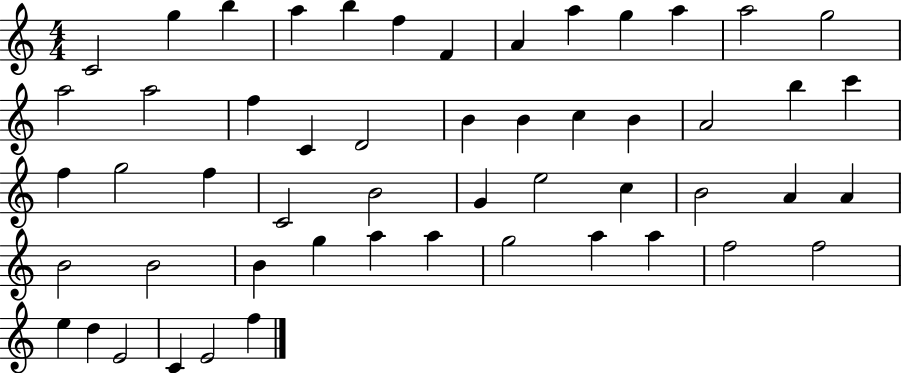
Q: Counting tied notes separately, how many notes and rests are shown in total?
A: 53